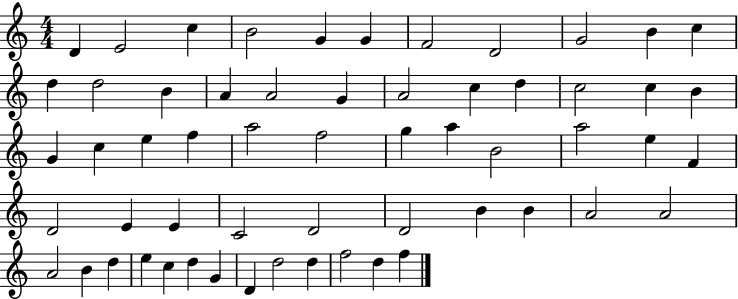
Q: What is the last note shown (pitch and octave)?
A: F5